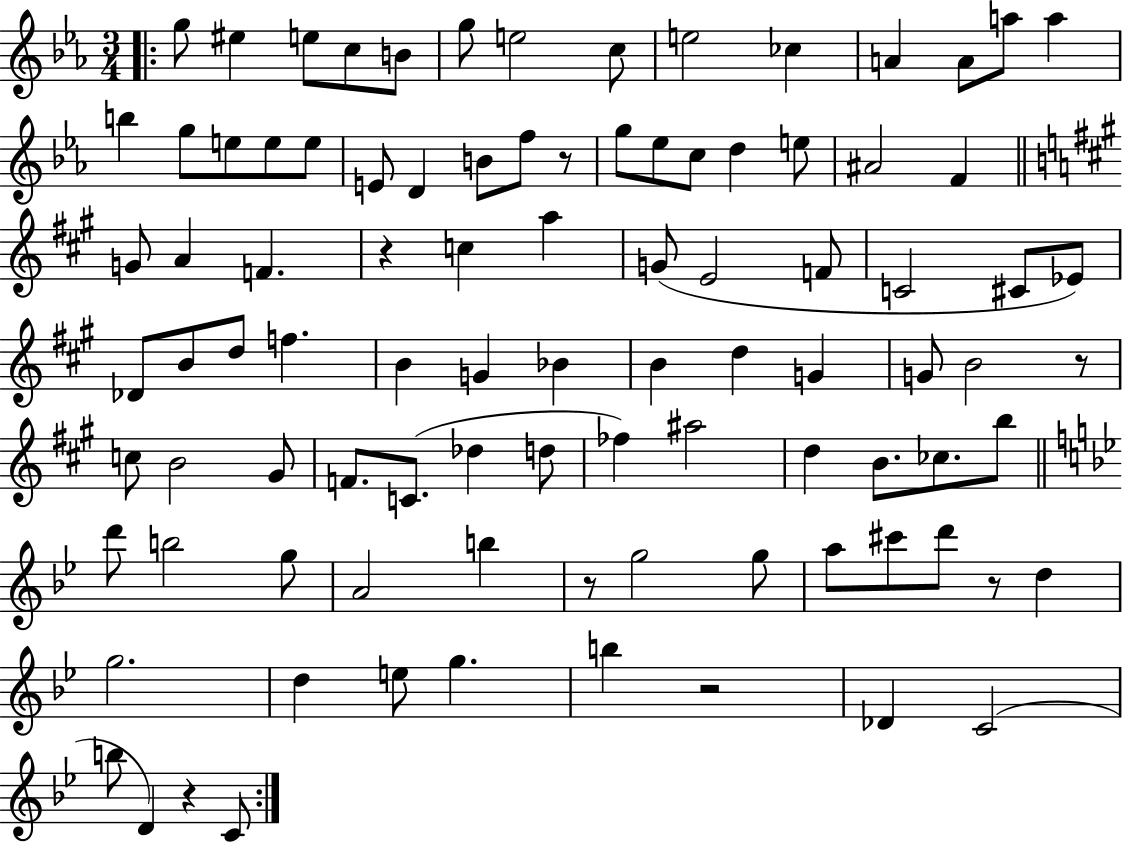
X:1
T:
M:3/4
L:1/8
K:Eb
|: g ^e2 =e c =B | g =e4 c | =e4 _c2 | =A2 =A =a =a2 |
=b2 g =e =e =e | =E D2 =B f z | g e c d2 =e | ^A4 F2 ||
K:A
=G A2 =F3 | z2 =c2 a2 | (=G E4 =F | =C4 ^C _E) |
_D B =d =f3 | B2 =G2 _B2 | B2 d2 =G2 | =G B4 z |
=c B4 G | =F3/2 (=C3/2 _d2 =d | _f2) ^a4 | d2 B3/2 _c3/2 b ||
K:Bb
d' =b4 g | A4 =b2 | z g4 g | a ^c' d' z d2 |
g6 | d2 =e g3 | =b2 z4 | _D2 (C4 |
=b D2) z2 C :|